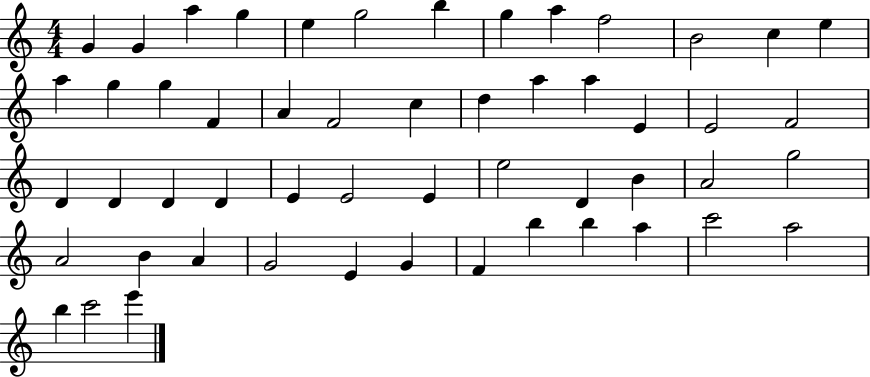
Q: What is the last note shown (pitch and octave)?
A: E6